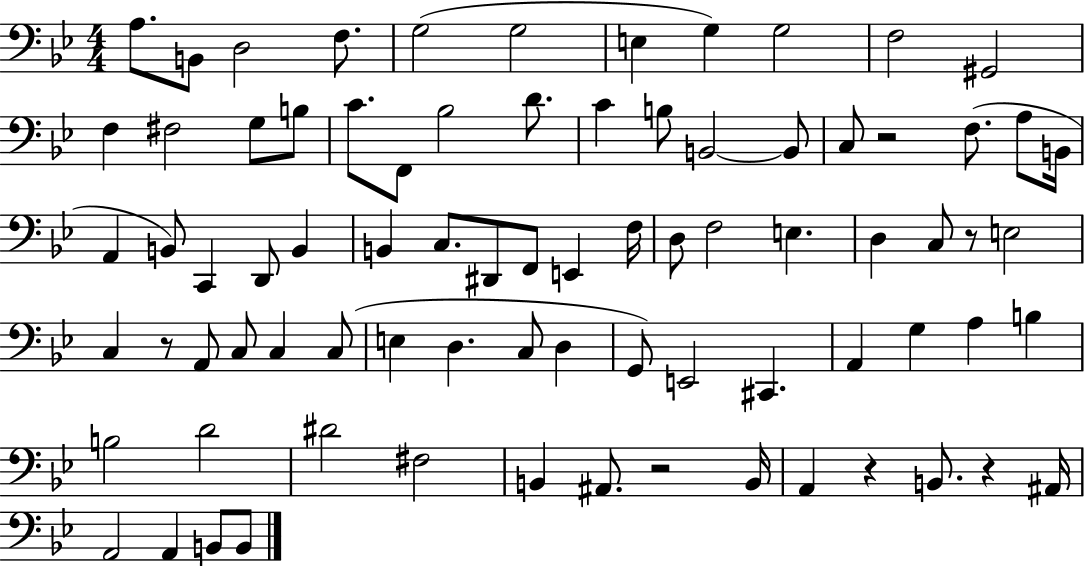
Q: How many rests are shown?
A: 6